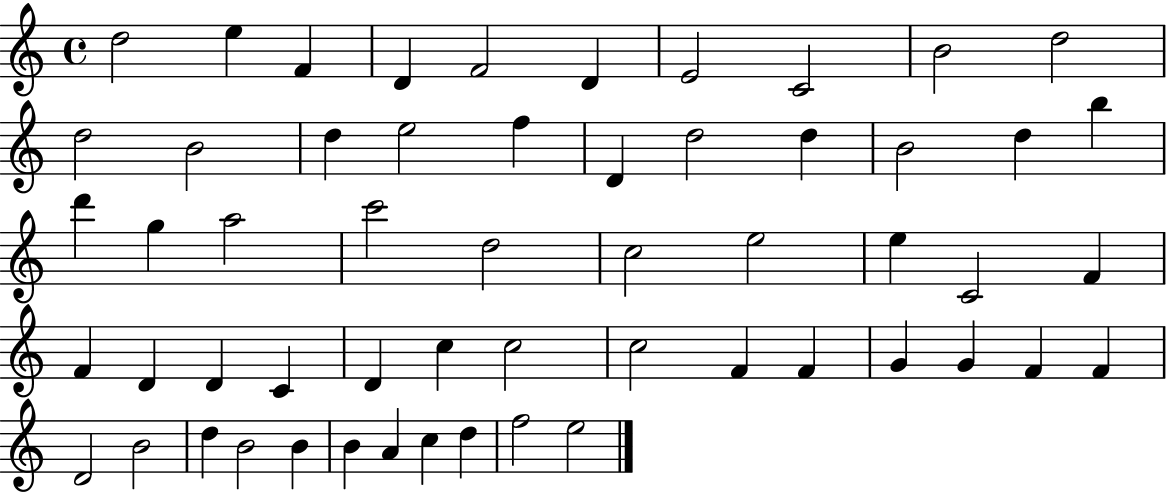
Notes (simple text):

D5/h E5/q F4/q D4/q F4/h D4/q E4/h C4/h B4/h D5/h D5/h B4/h D5/q E5/h F5/q D4/q D5/h D5/q B4/h D5/q B5/q D6/q G5/q A5/h C6/h D5/h C5/h E5/h E5/q C4/h F4/q F4/q D4/q D4/q C4/q D4/q C5/q C5/h C5/h F4/q F4/q G4/q G4/q F4/q F4/q D4/h B4/h D5/q B4/h B4/q B4/q A4/q C5/q D5/q F5/h E5/h